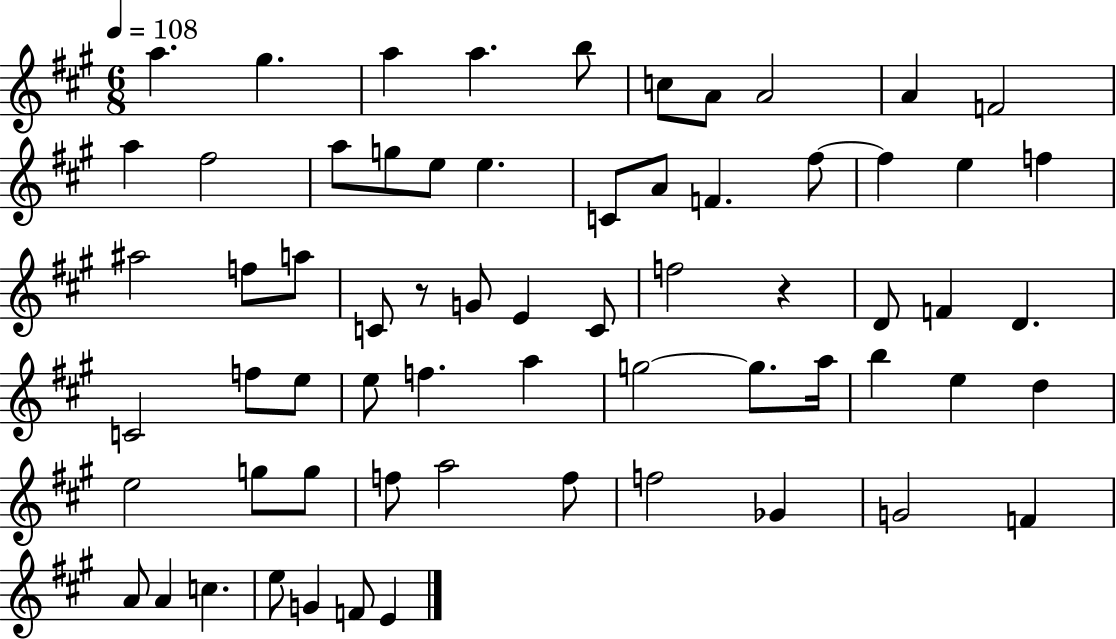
A5/q. G#5/q. A5/q A5/q. B5/e C5/e A4/e A4/h A4/q F4/h A5/q F#5/h A5/e G5/e E5/e E5/q. C4/e A4/e F4/q. F#5/e F#5/q E5/q F5/q A#5/h F5/e A5/e C4/e R/e G4/e E4/q C4/e F5/h R/q D4/e F4/q D4/q. C4/h F5/e E5/e E5/e F5/q. A5/q G5/h G5/e. A5/s B5/q E5/q D5/q E5/h G5/e G5/e F5/e A5/h F5/e F5/h Gb4/q G4/h F4/q A4/e A4/q C5/q. E5/e G4/q F4/e E4/q